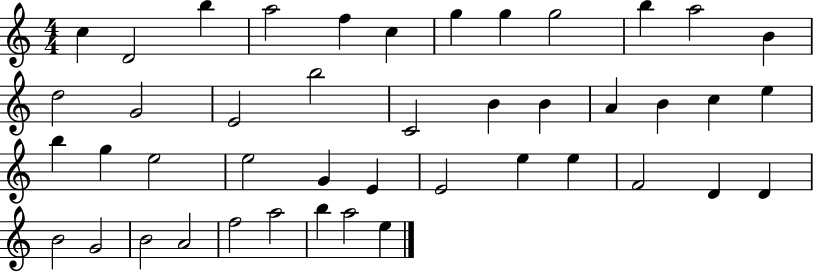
C5/q D4/h B5/q A5/h F5/q C5/q G5/q G5/q G5/h B5/q A5/h B4/q D5/h G4/h E4/h B5/h C4/h B4/q B4/q A4/q B4/q C5/q E5/q B5/q G5/q E5/h E5/h G4/q E4/q E4/h E5/q E5/q F4/h D4/q D4/q B4/h G4/h B4/h A4/h F5/h A5/h B5/q A5/h E5/q